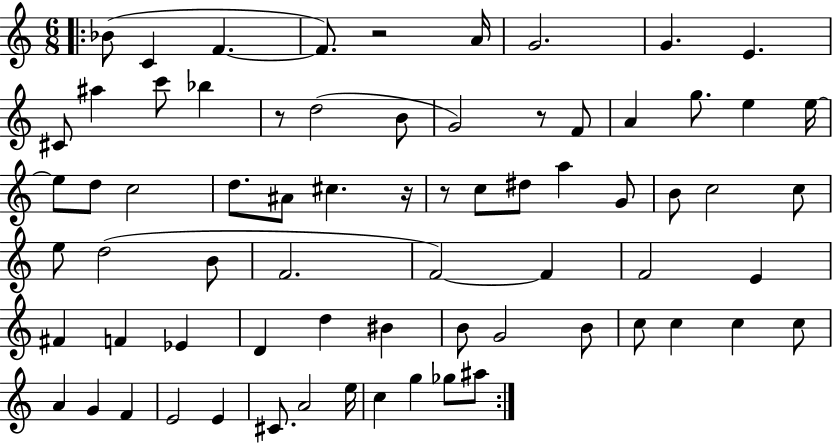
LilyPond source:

{
  \clef treble
  \numericTimeSignature
  \time 6/8
  \key c \major
  \repeat volta 2 { \bar ".|:" bes'8( c'4 f'4.~ | f'8.) r2 a'16 | g'2. | g'4. e'4. | \break cis'8 ais''4 c'''8 bes''4 | r8 d''2( b'8 | g'2) r8 f'8 | a'4 g''8. e''4 e''16~ | \break e''8 d''8 c''2 | d''8. ais'8 cis''4. r16 | r8 c''8 dis''8 a''4 g'8 | b'8 c''2 c''8 | \break e''8 d''2( b'8 | f'2. | f'2~) f'4 | f'2 e'4 | \break fis'4 f'4 ees'4 | d'4 d''4 bis'4 | b'8 g'2 b'8 | c''8 c''4 c''4 c''8 | \break a'4 g'4 f'4 | e'2 e'4 | cis'8. a'2 e''16 | c''4 g''4 ges''8 ais''8 | \break }
}